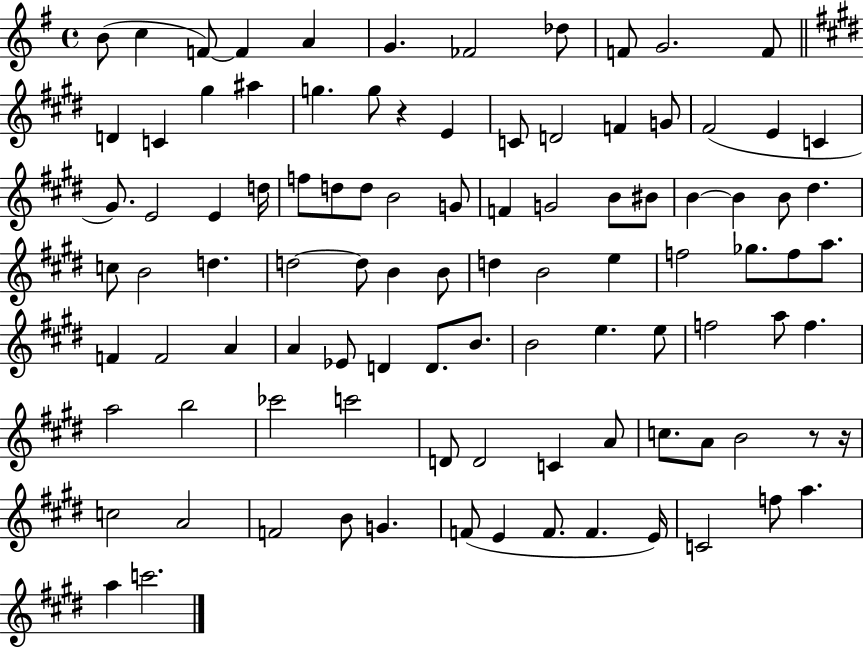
X:1
T:
M:C
L:1/8
K:G
(B c2 =F-) =F2 A2 | G3 _F4 _d | =F G6 =F ||
K:E
=D2 =C2 g2 ^a2 | =g3 =g z2 E2 | =C =D4 =F2 =G | (F4 E2 =C2 |
G3/2) E4 E2 =d/2 | =f =d =d B4 =G | =F2 =G4 B ^B | B2- B2 B d3 |
=c B4 =d3 | =d4- =d B2 B | =d2 B4 e2 | =f4 _g3/2 =f a3/2 |
=F2 =F4 A2 | A2 _E =D2 =D3/2 B3/2 | B4 e3 e | =f4 a =f3 |
a4 b4 | _c'4 =c'4 | =D =D4 =C2 A | =c3/2 A B4 z z/2 |
=c4 A4 | =F4 B =G3 | (=F E2 =F3/2 =F3 E/2) | =C4 =f a3 |
a2 =c'6 |]